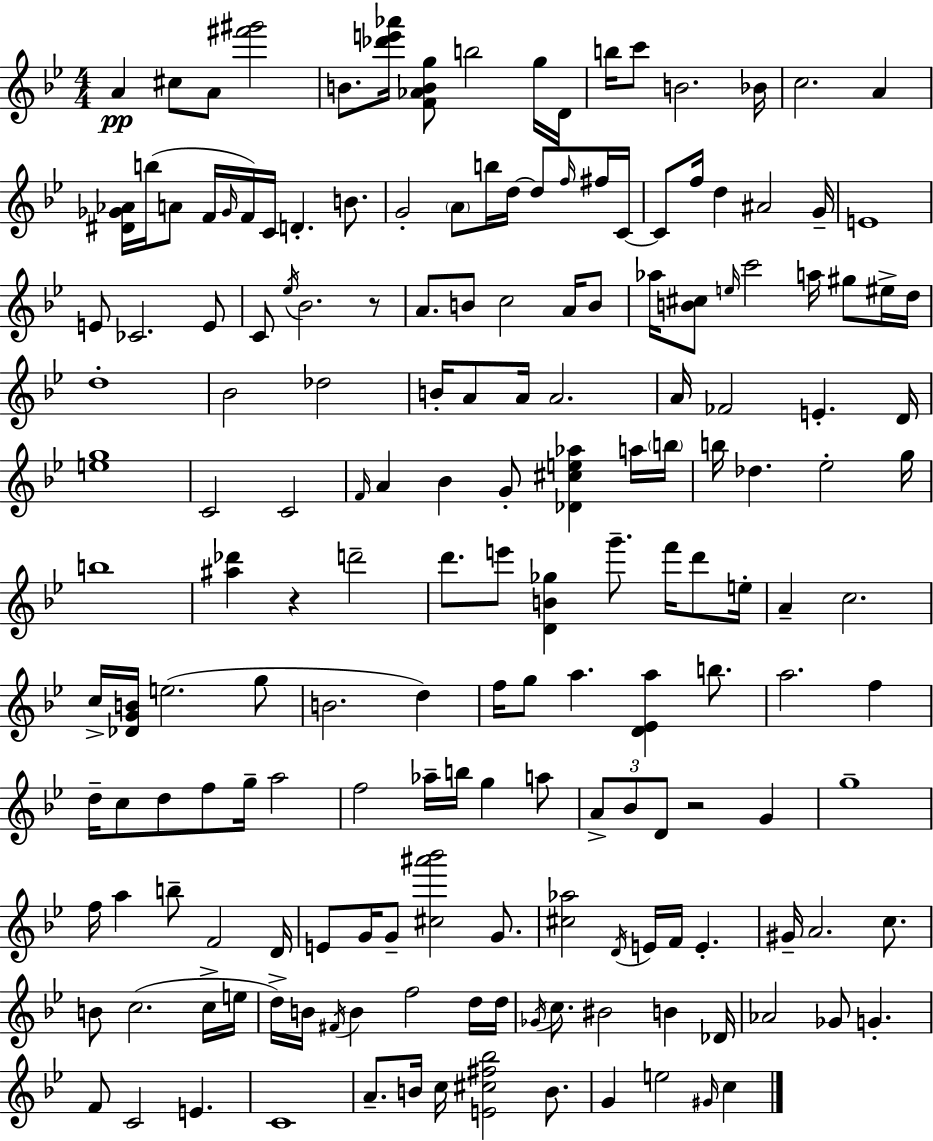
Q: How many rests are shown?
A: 3